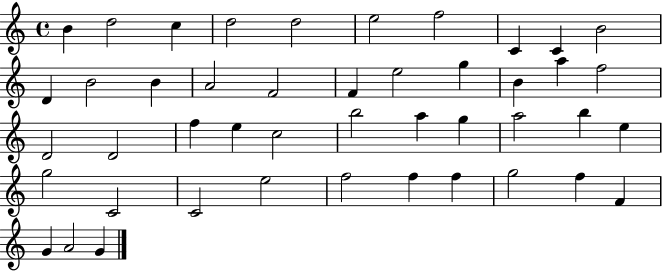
X:1
T:
M:C
L:1/8
K:C
B2 d4 c2 | d4 d4 | e4 f4 | C2 C2 B4 |
D2 B4 B2 | A4 F4 | F2 e4 g2 | B2 a2 f4 |
D4 D4 | f2 e2 c4 | b4 a2 g2 | a4 b2 e2 |
g4 C4 | C4 e4 | f4 f2 f2 | g4 f2 F2 |
G2 A4 G2 |]